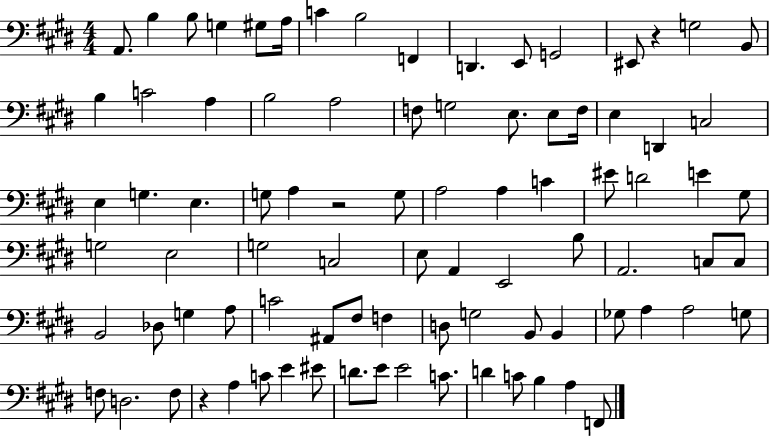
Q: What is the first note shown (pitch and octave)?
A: A2